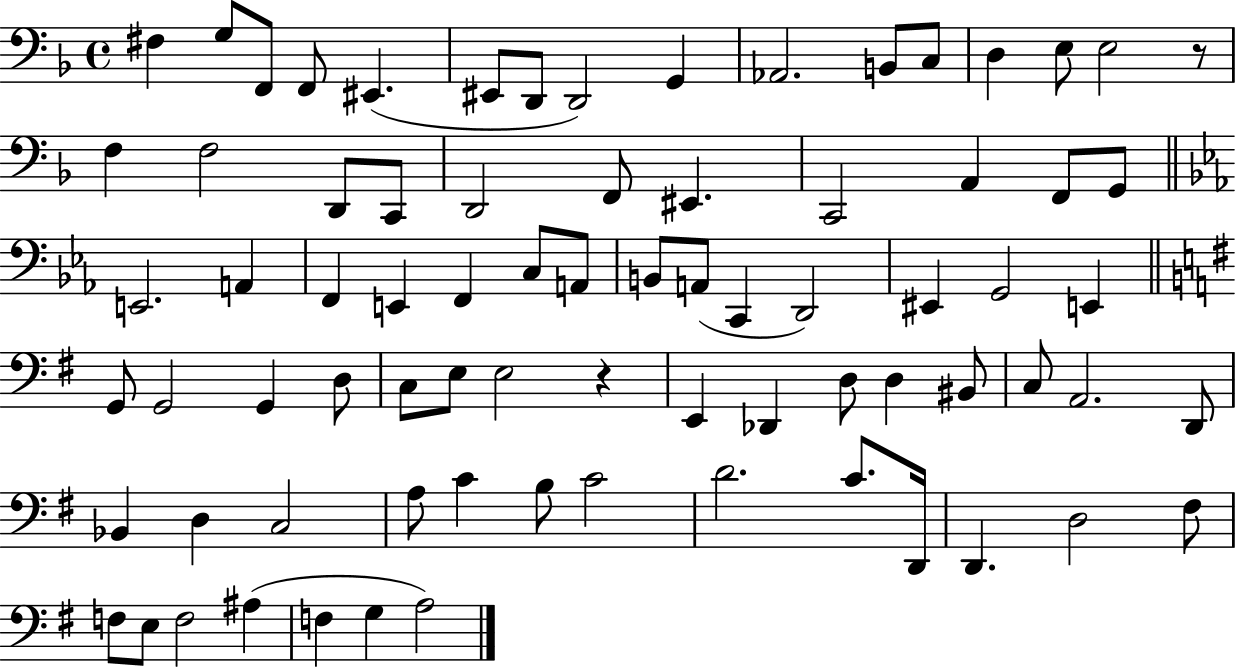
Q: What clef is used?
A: bass